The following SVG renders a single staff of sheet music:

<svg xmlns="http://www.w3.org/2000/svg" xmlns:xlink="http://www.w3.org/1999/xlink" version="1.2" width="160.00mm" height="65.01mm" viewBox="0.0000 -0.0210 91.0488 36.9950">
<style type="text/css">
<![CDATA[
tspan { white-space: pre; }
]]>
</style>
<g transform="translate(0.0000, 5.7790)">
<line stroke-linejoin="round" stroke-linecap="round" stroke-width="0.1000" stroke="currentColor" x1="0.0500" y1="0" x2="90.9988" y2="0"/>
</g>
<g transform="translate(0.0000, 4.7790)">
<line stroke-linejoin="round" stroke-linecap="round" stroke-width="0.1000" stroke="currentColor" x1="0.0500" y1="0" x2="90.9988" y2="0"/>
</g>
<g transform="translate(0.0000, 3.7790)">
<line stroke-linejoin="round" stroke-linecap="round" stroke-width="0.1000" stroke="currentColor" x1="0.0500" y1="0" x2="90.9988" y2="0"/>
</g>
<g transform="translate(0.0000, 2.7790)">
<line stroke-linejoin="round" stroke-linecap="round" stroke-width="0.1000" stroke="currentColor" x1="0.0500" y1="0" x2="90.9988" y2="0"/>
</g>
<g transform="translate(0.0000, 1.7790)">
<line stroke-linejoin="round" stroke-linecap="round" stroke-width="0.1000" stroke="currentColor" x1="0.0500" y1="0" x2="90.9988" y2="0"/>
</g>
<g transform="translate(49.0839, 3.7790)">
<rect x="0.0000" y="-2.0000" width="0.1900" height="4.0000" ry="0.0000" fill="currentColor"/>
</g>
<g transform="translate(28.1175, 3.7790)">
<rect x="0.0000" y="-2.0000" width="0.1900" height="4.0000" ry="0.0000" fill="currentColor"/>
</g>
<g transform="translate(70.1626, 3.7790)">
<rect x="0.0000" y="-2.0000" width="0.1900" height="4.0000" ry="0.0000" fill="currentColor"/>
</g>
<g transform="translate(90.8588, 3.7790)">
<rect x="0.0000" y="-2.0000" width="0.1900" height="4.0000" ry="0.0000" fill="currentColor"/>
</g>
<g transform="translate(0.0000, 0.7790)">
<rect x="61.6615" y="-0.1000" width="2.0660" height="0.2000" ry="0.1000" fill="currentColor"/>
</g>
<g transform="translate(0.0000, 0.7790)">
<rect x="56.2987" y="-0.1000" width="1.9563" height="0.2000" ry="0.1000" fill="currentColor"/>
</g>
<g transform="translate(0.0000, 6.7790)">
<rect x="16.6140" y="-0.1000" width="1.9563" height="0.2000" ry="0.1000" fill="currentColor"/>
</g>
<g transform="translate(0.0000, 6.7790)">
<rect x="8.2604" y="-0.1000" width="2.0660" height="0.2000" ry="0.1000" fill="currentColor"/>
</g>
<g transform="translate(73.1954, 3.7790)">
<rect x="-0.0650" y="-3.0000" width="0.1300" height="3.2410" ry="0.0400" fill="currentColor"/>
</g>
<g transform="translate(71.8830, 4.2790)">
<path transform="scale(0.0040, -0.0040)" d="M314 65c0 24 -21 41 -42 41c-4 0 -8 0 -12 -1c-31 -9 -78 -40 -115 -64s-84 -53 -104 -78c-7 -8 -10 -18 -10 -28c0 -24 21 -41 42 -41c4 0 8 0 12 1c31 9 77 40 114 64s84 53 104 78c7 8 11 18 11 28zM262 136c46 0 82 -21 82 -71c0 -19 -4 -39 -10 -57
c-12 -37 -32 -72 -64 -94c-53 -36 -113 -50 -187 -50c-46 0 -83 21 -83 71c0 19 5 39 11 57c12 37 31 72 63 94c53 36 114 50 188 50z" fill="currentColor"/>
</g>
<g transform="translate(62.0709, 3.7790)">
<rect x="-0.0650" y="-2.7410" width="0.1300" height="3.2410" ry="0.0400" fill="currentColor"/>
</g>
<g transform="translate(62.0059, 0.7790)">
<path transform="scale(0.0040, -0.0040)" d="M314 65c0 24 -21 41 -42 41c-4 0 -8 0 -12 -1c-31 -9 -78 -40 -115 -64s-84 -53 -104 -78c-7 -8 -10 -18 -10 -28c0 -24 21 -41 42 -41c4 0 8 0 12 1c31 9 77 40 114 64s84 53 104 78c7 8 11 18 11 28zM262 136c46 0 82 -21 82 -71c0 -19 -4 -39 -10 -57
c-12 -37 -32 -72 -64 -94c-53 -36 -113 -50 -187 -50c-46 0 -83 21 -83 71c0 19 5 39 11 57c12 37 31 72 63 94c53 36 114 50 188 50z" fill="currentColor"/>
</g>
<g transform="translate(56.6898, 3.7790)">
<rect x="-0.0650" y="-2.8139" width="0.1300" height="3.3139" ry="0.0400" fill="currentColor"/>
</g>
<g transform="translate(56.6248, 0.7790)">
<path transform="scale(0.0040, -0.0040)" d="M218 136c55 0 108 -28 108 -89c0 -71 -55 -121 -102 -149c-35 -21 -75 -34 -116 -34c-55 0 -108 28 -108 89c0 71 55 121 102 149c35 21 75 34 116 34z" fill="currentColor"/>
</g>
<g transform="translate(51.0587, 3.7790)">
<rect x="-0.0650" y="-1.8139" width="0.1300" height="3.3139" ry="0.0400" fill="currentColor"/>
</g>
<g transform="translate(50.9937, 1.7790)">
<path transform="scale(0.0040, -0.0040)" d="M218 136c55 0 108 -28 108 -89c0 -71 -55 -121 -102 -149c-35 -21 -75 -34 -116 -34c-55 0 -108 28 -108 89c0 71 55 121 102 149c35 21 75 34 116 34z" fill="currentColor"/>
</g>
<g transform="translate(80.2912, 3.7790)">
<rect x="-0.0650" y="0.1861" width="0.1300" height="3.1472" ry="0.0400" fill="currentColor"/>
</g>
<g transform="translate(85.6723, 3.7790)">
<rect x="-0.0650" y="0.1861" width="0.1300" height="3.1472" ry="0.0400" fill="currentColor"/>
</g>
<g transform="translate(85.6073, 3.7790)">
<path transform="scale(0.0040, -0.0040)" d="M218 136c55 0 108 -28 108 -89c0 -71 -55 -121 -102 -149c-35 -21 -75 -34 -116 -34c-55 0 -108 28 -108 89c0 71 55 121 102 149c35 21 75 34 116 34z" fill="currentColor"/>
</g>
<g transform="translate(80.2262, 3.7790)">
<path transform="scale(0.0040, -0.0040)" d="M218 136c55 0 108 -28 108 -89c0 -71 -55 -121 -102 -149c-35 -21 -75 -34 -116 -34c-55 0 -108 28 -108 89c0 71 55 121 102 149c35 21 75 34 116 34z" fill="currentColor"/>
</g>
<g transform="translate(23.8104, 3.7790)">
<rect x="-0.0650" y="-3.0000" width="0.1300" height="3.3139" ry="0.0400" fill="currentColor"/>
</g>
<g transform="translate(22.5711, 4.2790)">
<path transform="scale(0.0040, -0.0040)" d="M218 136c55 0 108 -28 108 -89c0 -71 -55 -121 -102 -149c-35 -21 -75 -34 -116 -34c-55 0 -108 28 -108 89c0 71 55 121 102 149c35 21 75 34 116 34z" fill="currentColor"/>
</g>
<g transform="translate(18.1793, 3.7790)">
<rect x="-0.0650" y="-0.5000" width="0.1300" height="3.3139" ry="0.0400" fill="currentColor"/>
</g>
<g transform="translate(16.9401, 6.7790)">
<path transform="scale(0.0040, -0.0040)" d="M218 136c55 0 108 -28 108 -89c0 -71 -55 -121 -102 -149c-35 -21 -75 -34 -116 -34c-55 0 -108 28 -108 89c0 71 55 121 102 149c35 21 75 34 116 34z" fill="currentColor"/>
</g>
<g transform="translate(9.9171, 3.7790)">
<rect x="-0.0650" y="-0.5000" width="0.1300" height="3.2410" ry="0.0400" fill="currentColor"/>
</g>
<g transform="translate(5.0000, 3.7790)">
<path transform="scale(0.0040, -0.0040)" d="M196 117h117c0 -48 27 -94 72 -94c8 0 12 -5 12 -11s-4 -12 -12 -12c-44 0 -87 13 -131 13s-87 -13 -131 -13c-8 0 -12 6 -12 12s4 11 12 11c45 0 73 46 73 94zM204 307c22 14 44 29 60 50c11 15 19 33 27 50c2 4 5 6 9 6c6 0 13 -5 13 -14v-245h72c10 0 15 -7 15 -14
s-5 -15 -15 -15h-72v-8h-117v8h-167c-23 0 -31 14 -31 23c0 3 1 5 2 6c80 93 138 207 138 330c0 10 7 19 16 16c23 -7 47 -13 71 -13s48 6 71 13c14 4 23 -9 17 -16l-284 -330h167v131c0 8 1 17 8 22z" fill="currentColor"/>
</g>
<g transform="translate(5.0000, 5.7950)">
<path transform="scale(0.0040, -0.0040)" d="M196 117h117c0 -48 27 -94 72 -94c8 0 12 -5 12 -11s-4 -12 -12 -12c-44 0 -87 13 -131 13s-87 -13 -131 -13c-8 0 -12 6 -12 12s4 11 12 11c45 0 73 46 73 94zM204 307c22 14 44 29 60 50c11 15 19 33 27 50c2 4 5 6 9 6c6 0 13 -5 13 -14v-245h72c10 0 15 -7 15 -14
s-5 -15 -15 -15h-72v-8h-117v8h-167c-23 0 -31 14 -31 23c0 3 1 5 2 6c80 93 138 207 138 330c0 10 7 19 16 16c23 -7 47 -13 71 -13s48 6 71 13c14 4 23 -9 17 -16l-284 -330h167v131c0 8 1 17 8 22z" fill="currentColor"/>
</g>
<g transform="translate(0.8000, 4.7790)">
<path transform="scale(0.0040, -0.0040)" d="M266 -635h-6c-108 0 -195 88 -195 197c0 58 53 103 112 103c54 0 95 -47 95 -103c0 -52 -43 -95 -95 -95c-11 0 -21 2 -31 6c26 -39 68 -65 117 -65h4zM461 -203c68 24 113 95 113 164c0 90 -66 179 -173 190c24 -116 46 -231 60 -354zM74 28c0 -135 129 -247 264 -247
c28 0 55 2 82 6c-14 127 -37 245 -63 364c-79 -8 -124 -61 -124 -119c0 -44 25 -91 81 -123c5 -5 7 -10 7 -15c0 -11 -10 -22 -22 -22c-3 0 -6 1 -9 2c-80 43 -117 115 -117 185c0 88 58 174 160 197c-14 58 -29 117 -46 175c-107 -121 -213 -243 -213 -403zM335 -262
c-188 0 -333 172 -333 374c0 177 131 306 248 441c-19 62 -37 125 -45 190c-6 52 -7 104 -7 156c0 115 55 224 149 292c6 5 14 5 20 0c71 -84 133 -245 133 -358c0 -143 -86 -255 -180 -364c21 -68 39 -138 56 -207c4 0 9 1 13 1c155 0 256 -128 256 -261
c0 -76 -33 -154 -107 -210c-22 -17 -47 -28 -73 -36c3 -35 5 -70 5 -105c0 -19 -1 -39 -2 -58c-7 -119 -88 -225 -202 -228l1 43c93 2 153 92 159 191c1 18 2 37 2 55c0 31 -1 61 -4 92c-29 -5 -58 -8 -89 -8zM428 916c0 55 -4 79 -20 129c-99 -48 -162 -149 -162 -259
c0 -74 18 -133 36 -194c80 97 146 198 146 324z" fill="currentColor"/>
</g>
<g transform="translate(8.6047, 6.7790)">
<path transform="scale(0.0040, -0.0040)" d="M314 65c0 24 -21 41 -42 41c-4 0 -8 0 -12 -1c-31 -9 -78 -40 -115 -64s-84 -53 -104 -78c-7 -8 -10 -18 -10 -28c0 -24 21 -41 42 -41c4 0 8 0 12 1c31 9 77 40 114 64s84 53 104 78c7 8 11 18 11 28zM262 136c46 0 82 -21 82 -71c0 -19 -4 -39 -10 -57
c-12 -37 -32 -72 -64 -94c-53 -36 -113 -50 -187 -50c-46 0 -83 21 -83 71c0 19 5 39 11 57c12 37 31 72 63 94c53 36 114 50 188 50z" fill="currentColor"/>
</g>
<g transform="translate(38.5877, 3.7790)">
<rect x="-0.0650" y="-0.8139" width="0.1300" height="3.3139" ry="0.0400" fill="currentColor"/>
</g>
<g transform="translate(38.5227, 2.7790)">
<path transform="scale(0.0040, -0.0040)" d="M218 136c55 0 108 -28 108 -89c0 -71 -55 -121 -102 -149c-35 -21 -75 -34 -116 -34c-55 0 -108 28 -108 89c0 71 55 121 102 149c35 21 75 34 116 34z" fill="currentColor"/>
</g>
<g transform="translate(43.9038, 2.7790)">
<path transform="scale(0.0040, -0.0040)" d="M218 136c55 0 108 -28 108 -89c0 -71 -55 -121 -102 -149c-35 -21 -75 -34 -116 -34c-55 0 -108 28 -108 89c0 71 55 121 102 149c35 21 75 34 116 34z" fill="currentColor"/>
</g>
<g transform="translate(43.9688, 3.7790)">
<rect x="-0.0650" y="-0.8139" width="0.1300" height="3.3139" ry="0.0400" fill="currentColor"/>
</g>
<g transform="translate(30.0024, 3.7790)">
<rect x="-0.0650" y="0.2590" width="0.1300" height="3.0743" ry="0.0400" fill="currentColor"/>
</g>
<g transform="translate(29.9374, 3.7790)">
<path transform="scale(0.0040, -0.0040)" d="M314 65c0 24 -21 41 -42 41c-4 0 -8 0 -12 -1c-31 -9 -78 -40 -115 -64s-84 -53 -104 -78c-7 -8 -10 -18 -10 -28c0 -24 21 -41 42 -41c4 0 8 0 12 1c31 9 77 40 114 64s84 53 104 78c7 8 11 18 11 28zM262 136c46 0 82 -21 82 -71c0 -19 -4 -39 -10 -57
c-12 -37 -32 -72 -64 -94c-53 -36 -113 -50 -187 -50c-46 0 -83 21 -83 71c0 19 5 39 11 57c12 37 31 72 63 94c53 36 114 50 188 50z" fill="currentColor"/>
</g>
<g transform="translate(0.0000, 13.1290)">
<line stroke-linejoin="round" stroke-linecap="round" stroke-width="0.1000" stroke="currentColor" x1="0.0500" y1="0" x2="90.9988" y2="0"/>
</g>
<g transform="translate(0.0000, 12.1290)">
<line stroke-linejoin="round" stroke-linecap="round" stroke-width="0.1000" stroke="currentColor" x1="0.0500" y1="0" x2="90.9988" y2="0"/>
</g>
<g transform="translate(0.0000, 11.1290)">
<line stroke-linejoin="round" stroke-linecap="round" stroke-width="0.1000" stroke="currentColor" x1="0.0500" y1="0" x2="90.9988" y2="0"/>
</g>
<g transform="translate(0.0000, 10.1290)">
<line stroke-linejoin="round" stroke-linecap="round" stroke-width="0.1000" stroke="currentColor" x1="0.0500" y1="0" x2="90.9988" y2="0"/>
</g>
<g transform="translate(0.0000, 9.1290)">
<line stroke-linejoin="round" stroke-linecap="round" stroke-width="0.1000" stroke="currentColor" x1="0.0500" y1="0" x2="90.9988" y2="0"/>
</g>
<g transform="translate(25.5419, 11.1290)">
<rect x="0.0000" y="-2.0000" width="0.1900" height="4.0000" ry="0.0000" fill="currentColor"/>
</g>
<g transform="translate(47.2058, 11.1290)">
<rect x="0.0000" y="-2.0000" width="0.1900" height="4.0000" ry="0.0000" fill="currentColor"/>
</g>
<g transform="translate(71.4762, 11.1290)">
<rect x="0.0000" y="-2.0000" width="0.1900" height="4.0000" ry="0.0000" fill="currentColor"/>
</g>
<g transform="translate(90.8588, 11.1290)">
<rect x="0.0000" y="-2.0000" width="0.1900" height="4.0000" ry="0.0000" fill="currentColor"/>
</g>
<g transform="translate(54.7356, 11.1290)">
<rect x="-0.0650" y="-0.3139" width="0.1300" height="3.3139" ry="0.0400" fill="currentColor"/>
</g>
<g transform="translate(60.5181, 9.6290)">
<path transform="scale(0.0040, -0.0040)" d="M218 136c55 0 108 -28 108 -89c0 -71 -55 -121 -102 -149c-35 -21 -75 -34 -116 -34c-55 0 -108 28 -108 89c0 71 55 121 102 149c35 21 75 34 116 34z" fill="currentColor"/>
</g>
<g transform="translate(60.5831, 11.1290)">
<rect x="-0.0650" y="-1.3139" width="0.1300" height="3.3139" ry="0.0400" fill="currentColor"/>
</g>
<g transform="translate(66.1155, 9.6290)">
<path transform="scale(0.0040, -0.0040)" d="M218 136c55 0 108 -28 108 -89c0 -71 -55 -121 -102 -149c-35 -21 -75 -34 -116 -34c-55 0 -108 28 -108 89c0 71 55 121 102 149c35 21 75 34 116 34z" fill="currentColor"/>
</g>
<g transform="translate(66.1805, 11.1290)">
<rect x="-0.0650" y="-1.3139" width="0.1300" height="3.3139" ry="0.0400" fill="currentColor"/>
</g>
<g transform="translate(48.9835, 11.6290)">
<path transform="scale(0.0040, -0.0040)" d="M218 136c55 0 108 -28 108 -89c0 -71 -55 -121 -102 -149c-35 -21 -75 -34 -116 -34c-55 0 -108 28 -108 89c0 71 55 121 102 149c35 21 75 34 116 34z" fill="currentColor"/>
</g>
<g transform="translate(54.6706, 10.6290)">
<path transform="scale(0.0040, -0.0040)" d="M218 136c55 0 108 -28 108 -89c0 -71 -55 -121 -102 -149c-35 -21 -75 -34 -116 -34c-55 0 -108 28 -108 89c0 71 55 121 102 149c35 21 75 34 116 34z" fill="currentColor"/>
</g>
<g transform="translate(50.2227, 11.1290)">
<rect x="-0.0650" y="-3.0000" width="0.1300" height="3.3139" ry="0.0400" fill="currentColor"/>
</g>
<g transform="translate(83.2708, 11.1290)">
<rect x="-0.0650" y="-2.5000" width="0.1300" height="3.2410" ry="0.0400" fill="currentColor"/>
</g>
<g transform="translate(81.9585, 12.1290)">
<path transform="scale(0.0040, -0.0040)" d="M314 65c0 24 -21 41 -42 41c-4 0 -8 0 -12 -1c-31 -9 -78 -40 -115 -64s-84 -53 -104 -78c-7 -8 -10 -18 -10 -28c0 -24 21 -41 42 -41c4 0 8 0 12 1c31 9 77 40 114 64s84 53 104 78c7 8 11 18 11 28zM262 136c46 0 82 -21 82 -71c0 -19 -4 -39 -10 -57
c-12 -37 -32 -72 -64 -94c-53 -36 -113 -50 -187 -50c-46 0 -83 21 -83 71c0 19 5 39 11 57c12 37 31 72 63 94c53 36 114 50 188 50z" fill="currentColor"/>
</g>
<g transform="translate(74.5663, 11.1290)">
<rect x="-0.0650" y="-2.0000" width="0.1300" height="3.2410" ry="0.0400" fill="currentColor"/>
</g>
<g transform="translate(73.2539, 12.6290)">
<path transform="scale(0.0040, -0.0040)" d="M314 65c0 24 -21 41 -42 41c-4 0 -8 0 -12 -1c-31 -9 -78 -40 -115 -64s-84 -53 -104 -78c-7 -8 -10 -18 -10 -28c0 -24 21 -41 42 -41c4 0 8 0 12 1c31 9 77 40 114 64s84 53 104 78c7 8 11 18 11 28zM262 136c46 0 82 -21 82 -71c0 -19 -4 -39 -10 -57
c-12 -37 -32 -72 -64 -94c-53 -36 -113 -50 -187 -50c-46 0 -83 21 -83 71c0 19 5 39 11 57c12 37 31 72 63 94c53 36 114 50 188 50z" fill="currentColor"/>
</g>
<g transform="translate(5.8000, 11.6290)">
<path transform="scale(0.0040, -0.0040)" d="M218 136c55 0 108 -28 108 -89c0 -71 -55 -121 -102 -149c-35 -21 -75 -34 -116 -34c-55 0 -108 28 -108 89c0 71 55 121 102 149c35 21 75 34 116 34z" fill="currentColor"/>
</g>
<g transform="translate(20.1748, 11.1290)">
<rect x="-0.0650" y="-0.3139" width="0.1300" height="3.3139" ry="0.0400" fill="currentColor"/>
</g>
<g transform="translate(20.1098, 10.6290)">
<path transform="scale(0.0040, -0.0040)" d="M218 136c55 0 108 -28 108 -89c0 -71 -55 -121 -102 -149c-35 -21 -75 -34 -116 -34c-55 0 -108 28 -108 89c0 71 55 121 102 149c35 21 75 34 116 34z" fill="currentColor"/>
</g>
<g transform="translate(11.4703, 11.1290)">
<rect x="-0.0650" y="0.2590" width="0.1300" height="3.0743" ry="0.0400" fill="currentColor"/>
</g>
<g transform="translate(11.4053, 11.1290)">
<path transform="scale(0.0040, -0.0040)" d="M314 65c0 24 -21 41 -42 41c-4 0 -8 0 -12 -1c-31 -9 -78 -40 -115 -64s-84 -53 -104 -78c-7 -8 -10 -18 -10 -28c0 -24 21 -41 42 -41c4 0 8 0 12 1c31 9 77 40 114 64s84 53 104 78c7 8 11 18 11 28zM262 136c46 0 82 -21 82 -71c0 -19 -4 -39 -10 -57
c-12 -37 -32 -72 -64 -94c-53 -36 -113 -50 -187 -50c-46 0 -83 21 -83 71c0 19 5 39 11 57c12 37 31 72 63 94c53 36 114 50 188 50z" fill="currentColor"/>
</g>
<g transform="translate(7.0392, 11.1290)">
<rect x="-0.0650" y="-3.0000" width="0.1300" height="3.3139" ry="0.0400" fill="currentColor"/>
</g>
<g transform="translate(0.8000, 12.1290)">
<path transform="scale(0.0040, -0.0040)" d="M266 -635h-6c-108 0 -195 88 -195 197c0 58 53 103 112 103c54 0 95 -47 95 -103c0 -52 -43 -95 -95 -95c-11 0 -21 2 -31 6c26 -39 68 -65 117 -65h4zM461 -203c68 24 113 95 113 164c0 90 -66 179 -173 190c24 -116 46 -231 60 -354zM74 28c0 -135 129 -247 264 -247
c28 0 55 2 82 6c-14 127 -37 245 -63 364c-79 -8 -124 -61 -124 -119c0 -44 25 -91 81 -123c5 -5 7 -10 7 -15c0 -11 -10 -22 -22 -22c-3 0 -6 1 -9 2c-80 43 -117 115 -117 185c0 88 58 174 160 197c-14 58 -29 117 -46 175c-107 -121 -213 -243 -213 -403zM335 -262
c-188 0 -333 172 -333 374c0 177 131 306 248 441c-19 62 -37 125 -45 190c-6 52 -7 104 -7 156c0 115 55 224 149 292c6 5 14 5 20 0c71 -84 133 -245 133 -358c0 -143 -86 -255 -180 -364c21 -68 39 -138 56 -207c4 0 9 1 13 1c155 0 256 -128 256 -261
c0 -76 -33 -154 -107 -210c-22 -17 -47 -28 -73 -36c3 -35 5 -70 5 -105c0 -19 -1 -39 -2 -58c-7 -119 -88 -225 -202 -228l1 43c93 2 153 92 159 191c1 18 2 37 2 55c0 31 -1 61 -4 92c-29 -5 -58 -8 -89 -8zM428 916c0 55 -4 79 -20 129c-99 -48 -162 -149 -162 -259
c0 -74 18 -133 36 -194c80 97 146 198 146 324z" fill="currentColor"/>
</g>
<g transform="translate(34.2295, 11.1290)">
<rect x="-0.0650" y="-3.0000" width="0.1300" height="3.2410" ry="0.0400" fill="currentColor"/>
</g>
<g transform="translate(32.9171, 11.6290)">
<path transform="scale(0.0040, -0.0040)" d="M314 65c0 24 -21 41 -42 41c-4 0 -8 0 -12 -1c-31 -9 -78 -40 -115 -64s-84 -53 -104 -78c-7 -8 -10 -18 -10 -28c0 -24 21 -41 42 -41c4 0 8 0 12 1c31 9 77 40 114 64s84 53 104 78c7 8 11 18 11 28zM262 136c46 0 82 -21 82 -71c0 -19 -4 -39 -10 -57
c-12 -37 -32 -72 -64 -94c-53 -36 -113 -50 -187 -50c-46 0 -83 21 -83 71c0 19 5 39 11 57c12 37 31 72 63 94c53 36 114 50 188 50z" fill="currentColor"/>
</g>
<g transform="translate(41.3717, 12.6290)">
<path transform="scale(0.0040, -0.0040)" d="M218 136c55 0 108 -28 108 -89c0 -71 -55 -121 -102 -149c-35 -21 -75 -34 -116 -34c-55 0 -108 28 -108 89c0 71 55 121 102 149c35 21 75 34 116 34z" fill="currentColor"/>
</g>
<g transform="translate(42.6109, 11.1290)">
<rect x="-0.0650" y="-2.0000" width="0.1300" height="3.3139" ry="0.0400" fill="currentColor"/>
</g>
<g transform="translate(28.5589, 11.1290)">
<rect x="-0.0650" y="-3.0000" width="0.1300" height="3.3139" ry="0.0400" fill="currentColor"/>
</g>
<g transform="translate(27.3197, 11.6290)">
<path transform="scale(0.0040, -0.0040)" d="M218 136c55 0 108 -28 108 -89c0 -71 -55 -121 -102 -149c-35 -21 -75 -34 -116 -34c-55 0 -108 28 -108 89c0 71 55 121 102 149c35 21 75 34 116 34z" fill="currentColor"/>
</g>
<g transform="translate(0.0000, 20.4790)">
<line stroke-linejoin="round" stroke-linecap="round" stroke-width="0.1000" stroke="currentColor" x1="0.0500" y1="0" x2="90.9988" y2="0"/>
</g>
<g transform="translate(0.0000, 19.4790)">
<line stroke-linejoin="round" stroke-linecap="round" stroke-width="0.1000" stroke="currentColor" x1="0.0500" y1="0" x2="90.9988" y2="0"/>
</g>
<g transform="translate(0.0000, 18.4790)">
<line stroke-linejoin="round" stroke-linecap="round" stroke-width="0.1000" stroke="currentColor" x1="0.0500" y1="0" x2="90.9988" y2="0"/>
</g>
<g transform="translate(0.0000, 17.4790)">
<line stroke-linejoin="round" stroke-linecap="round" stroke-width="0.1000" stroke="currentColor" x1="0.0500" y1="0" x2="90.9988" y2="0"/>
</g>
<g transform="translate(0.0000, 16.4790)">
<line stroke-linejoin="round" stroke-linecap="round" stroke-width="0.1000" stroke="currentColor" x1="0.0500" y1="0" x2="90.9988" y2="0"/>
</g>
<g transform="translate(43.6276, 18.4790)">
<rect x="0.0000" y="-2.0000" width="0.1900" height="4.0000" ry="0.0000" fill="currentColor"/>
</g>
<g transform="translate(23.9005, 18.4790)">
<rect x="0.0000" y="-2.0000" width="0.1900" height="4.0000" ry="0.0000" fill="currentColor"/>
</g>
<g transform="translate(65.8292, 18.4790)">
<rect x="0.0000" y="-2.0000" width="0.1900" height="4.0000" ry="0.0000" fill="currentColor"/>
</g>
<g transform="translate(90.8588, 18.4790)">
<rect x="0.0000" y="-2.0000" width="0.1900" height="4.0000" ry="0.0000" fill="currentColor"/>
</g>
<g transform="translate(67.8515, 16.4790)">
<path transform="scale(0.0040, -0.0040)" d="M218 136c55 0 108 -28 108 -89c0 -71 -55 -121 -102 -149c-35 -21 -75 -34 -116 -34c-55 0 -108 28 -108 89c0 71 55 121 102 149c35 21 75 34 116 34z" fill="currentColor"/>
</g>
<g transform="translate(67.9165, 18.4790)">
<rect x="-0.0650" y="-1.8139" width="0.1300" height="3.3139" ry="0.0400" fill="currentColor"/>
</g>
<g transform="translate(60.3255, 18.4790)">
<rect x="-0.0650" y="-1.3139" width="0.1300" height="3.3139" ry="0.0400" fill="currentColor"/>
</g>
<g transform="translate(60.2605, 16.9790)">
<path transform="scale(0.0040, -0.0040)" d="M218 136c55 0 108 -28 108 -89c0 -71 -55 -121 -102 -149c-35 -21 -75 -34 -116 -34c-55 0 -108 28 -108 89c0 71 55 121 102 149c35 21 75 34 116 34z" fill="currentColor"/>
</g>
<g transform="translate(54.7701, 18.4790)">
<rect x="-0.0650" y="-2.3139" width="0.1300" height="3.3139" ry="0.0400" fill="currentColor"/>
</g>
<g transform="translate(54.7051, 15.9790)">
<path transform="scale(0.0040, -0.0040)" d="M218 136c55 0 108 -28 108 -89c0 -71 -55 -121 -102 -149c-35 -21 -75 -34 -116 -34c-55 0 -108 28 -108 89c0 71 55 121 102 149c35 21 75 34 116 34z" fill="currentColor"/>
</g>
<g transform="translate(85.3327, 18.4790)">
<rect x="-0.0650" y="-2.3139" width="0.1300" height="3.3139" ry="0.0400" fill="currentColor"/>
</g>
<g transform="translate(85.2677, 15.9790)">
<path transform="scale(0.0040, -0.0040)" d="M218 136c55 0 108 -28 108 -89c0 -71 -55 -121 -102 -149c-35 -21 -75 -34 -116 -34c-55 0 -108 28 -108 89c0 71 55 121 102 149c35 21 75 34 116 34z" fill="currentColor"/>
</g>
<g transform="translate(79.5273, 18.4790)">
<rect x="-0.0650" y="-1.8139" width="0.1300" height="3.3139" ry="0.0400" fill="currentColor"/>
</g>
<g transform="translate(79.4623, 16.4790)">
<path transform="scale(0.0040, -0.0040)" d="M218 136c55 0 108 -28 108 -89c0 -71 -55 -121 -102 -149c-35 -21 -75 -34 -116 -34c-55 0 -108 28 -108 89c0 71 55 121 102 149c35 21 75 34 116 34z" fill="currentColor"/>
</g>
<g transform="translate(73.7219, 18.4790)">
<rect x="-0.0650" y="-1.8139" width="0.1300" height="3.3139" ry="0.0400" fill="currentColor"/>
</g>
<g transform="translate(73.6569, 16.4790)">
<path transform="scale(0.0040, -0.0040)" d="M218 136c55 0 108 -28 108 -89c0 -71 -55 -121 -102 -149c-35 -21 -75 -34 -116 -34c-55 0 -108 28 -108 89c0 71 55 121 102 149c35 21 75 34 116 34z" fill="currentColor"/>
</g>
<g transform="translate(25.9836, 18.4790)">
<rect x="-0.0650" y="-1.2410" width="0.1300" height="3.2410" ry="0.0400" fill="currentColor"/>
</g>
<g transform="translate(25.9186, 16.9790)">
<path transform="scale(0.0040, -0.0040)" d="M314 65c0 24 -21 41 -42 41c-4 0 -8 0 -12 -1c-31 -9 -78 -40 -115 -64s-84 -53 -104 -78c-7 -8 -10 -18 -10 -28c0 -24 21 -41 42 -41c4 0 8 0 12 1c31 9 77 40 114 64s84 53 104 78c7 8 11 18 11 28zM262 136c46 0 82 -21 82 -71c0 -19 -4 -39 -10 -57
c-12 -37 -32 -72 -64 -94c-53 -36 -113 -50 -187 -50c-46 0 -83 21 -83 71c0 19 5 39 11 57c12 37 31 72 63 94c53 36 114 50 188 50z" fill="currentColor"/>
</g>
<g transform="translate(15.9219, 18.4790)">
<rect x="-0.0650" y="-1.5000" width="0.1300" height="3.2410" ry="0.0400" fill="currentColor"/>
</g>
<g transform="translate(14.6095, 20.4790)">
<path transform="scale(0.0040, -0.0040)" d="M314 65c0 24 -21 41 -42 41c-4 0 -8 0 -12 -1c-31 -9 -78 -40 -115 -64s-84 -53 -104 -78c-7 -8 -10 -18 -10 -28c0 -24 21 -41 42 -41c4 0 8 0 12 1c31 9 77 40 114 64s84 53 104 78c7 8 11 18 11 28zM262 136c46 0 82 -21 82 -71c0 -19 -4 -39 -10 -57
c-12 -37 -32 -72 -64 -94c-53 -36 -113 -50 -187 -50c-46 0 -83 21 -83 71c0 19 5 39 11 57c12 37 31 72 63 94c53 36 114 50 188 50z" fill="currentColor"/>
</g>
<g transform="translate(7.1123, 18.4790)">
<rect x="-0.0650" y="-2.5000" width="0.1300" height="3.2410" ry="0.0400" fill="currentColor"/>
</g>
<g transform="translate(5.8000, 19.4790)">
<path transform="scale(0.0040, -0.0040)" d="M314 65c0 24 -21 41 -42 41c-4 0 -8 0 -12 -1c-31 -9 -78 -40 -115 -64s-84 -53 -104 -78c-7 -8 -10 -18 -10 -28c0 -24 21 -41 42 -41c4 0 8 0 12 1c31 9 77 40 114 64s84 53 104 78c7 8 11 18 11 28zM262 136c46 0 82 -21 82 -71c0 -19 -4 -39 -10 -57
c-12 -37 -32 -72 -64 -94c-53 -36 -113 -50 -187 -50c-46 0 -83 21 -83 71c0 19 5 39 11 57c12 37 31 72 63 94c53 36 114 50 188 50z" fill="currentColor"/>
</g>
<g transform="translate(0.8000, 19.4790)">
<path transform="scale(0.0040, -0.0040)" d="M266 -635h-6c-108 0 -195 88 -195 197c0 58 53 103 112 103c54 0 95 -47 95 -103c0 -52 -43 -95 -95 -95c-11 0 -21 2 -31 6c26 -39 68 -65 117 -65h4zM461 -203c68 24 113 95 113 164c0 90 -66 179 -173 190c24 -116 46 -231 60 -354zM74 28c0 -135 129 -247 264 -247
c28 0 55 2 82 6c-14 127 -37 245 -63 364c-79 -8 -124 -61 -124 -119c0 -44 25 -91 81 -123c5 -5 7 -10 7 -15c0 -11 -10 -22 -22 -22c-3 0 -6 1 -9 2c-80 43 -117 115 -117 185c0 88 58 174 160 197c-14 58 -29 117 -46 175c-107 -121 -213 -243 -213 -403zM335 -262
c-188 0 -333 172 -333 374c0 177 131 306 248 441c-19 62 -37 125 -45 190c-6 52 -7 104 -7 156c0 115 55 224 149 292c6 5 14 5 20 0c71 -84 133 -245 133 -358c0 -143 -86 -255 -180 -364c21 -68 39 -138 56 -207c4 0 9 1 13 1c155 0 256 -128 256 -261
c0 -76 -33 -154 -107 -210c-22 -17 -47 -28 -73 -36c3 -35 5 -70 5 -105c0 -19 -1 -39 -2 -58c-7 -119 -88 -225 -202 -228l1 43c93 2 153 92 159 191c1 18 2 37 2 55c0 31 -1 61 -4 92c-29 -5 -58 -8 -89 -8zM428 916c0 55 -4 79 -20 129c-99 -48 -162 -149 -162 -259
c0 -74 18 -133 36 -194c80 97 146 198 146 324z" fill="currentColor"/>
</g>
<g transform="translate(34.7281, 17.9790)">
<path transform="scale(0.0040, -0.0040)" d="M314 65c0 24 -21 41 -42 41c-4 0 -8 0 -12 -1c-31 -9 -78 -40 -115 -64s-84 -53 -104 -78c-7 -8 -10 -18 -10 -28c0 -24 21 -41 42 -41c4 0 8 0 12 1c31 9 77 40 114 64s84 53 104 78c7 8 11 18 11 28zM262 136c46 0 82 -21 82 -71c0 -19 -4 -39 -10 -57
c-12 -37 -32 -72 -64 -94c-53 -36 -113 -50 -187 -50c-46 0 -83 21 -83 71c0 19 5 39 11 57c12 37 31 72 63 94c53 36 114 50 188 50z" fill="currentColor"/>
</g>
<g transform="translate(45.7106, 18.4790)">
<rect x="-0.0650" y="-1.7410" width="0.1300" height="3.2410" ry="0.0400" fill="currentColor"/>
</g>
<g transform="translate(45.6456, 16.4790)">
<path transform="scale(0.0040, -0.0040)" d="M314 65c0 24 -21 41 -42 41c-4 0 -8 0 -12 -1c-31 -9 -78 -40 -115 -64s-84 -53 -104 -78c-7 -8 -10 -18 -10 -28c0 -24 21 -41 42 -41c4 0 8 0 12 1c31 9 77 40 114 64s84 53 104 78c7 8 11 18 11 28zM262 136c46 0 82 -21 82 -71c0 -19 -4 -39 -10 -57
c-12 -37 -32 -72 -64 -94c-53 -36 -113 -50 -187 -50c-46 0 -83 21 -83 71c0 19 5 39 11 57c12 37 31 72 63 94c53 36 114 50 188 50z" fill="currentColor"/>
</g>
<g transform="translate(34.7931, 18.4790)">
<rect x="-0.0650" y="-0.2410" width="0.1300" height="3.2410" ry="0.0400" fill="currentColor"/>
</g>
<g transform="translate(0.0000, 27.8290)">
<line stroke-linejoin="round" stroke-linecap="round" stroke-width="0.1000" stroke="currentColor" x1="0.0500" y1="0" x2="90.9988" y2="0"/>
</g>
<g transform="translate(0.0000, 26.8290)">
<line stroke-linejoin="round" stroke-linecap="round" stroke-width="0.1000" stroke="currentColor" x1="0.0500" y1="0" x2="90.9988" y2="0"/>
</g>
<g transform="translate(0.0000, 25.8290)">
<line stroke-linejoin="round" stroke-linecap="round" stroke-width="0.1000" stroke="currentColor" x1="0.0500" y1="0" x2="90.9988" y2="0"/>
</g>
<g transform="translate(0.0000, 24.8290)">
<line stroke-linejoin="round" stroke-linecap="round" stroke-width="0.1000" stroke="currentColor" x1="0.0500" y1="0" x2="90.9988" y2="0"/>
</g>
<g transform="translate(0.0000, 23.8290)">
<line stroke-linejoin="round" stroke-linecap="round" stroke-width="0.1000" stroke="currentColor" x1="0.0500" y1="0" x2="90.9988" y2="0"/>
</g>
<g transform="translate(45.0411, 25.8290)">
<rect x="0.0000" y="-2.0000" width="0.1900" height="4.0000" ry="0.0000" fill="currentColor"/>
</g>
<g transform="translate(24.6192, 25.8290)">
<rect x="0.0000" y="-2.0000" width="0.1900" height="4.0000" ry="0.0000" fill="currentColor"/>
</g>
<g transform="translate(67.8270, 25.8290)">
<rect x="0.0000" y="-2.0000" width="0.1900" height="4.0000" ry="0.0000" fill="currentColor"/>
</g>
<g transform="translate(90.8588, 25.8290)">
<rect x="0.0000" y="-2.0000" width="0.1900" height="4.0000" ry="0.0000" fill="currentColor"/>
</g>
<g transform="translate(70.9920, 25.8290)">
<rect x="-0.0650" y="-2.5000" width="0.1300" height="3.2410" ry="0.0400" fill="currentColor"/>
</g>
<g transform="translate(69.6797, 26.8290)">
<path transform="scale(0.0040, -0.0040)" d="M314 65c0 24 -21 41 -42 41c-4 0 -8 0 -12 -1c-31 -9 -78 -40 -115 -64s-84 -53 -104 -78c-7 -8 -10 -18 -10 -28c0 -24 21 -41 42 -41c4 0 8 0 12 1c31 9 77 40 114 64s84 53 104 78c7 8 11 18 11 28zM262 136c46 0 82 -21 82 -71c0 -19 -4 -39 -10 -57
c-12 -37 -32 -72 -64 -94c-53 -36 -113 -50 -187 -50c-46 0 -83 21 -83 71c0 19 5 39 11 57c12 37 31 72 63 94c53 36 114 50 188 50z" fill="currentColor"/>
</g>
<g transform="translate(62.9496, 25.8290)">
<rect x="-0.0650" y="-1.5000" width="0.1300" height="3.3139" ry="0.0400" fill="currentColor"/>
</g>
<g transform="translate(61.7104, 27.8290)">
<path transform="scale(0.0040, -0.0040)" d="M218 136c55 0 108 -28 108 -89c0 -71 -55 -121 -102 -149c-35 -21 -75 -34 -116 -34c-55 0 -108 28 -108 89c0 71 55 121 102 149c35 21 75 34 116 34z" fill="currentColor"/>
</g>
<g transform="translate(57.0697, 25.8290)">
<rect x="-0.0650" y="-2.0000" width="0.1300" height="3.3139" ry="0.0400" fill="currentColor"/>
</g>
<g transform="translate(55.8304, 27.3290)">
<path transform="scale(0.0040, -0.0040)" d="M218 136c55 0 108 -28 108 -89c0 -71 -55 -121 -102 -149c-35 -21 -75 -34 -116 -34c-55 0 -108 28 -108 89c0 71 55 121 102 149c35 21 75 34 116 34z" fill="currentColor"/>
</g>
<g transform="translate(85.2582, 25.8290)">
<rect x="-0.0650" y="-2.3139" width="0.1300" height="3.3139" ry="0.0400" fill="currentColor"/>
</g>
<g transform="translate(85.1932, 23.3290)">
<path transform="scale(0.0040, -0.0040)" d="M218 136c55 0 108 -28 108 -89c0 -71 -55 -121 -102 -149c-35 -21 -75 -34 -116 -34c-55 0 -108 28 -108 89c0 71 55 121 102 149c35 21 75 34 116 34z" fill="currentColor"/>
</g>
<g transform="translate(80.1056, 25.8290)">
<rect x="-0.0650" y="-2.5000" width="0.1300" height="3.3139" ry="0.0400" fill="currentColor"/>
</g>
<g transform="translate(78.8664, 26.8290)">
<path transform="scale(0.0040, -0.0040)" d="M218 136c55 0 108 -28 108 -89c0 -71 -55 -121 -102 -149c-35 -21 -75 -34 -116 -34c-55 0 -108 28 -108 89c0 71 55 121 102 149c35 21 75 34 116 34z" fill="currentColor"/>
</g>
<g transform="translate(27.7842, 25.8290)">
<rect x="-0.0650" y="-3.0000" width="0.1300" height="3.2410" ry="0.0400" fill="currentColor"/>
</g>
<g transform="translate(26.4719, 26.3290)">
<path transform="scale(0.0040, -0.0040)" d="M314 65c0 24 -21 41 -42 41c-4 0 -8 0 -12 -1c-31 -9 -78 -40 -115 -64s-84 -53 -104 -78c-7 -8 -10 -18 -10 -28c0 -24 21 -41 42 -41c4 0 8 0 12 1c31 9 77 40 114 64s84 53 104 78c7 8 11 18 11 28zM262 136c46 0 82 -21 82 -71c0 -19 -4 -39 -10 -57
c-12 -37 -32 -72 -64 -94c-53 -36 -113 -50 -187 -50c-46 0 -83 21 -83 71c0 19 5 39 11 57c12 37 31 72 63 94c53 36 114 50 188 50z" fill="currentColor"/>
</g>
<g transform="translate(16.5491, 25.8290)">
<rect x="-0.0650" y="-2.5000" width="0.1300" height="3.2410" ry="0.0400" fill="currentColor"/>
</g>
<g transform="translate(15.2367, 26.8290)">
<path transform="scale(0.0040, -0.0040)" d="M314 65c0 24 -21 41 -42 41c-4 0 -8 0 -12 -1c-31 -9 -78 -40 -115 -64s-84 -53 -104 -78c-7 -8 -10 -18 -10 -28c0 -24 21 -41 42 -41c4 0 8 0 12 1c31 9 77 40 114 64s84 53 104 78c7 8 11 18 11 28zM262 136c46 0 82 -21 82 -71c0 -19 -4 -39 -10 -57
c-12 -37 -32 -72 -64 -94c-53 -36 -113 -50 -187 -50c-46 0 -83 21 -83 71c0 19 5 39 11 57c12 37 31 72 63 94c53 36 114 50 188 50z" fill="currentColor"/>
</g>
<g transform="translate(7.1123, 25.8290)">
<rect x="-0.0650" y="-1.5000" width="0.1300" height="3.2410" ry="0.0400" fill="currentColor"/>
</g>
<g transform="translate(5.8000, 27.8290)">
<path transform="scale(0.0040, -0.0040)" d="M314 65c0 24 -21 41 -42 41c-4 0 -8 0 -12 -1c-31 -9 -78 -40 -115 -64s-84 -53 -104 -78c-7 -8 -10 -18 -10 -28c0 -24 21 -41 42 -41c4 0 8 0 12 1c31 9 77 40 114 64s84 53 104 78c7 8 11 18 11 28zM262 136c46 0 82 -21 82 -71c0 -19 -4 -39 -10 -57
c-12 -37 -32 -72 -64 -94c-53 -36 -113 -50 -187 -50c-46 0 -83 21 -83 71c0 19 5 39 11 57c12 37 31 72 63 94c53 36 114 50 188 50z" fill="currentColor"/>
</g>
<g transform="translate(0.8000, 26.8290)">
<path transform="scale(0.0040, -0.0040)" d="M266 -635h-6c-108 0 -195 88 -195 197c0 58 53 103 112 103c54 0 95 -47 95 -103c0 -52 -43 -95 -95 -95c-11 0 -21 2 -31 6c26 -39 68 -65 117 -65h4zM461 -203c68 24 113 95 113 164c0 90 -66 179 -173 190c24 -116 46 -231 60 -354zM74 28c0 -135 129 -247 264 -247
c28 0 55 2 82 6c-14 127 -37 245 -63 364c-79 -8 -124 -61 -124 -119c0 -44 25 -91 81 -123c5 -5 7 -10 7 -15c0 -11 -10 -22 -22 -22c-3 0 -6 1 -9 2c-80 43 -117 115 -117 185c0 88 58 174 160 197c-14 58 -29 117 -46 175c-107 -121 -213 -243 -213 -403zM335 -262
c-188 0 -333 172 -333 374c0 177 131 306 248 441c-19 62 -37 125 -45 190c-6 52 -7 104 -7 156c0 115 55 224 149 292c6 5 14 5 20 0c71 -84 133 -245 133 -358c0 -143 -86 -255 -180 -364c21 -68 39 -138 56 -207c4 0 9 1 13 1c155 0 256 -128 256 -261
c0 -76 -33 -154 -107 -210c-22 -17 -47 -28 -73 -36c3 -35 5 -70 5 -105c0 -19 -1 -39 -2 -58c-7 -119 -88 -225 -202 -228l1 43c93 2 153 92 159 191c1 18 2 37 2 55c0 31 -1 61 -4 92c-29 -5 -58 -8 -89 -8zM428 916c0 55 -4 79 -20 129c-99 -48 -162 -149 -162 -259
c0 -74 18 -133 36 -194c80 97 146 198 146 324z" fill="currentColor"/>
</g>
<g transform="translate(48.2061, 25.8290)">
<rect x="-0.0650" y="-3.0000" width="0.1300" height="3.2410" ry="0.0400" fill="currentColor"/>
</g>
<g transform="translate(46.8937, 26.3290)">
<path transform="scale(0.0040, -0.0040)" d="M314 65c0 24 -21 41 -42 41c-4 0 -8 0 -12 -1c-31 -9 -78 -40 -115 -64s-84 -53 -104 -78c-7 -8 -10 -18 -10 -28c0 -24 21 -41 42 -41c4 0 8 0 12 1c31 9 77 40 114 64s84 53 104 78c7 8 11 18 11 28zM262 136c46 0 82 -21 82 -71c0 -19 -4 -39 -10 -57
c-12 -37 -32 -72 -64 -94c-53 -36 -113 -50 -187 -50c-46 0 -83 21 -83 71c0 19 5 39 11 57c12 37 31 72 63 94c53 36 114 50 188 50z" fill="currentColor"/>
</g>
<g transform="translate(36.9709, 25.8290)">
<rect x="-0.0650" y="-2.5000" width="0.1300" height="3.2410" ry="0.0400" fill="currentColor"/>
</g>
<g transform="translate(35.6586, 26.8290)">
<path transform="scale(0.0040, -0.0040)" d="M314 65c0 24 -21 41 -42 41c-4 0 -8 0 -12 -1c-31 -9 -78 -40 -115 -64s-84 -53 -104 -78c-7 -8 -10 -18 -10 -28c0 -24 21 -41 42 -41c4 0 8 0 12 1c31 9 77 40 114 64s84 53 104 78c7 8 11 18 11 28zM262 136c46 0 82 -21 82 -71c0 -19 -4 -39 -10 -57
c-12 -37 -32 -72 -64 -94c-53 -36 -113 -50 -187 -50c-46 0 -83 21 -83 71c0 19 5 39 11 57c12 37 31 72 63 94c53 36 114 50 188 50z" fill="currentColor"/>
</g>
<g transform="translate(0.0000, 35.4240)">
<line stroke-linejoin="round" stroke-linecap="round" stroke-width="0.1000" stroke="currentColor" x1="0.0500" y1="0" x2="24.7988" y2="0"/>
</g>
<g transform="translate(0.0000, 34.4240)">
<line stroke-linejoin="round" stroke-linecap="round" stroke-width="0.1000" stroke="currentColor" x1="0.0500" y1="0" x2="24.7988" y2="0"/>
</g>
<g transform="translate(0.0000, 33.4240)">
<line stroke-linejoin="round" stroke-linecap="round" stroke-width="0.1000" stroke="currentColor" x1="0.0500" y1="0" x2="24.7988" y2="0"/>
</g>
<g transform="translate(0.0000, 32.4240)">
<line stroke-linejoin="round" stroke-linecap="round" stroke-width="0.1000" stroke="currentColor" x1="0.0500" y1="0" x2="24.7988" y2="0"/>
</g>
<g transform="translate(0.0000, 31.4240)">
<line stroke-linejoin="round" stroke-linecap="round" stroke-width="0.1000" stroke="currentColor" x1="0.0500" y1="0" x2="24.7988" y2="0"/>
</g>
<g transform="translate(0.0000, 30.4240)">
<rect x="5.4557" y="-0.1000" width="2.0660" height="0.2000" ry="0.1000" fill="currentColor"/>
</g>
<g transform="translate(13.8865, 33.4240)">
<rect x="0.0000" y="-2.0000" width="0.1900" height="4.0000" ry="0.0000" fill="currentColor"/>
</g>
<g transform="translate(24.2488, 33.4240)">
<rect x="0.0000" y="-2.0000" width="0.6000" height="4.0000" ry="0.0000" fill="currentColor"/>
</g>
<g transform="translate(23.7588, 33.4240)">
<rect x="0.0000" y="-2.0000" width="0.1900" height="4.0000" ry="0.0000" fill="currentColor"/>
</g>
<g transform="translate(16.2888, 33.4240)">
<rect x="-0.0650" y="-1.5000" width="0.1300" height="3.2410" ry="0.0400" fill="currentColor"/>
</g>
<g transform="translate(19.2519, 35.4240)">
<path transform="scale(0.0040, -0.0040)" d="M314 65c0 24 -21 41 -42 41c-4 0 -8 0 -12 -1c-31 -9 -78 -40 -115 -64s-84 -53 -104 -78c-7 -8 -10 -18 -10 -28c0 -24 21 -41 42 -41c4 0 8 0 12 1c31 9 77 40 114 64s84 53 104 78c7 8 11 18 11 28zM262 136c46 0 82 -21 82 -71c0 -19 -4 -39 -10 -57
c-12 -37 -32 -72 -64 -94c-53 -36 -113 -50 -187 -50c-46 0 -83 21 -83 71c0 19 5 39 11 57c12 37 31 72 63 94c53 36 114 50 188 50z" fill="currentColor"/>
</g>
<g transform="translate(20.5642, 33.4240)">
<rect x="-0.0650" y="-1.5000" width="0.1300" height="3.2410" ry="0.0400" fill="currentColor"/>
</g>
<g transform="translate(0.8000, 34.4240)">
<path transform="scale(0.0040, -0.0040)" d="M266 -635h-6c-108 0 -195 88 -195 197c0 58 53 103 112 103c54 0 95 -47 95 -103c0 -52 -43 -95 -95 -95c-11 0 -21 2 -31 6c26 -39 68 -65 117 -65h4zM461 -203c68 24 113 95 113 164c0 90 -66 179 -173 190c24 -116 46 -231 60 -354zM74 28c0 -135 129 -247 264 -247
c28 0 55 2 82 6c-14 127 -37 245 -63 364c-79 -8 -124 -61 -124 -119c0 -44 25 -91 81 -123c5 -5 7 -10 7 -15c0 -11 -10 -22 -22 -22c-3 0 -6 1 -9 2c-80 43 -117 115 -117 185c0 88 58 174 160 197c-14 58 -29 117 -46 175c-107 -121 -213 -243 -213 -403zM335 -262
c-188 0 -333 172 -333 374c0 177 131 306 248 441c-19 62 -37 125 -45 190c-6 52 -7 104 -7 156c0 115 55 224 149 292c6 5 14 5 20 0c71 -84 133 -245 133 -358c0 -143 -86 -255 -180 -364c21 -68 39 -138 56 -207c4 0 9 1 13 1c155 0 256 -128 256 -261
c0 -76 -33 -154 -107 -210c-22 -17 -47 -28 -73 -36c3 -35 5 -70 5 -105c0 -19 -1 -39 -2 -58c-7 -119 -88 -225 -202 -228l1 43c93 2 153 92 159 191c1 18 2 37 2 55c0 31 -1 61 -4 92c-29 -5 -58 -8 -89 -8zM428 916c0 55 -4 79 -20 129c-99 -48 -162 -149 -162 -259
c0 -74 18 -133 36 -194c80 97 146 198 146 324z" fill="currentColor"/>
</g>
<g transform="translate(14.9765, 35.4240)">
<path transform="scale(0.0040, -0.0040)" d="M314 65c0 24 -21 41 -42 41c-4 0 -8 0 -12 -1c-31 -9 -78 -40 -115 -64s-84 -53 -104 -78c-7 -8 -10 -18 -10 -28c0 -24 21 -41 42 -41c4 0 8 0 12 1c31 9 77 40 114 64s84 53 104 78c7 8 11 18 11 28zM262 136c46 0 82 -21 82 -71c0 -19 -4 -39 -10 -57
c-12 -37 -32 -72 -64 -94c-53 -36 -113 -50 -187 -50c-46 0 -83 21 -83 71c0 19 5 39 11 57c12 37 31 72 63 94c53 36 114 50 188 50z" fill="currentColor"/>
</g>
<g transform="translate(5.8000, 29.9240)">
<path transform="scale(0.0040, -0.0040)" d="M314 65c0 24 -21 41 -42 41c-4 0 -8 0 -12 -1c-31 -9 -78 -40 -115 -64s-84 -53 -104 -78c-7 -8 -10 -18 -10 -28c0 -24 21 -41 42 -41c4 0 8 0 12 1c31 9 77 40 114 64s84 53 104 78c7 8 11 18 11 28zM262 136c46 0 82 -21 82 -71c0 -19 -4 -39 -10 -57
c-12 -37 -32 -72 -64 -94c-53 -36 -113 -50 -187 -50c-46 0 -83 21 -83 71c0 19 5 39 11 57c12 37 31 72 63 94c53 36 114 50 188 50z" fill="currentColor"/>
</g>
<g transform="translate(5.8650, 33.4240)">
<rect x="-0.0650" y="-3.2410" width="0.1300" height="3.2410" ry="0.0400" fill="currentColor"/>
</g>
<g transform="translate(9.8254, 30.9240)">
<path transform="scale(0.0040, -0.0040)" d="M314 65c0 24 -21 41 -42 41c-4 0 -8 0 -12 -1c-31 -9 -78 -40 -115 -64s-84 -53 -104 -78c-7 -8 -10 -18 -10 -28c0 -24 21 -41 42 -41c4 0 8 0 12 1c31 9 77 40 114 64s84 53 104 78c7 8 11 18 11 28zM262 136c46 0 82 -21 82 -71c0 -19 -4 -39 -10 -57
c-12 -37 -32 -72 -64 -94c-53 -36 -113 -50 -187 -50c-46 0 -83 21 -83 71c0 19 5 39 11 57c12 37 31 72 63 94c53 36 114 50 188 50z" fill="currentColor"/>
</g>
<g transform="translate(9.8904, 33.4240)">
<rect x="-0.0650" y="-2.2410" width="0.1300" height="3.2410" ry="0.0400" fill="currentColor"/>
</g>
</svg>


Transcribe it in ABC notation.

X:1
T:
M:4/4
L:1/8
K:C
C4 C2 A2 | B4 d2 d2 | f2 a2 a4 | A4 B2 B2 |
A2 B4 c2 | A2 A4 F2 | A2 c2 e2 e2 | F4 G4 |
G4 E4 | e4 c4 | f4 g2 e2 | f2 f2 f2 g2 |
E4 G4 | A4 G4 | A4 F2 E2 | G4 G2 g2 |
b4 g4 | E4 E4 |]